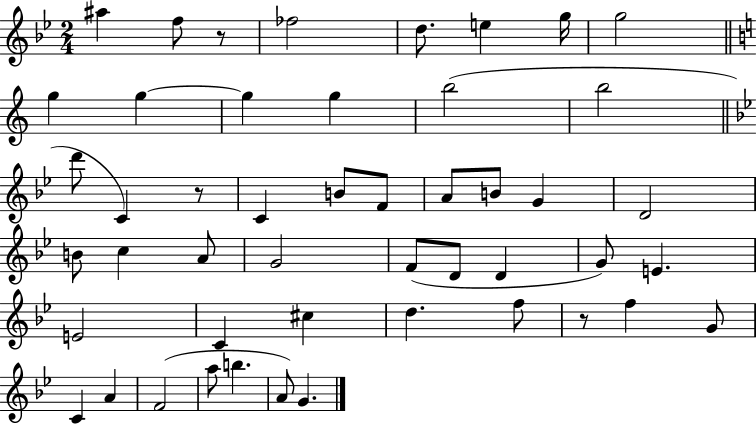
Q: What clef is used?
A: treble